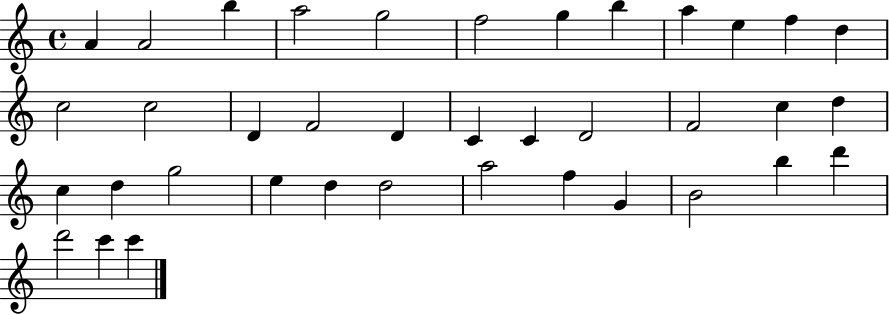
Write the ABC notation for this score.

X:1
T:
M:C
L:1/8
K:C
A2 A4 b2 | a4 g4 | f4 g2 b2 | a2 e2 f2 d2 |
c4 c4 | D2 F4 D2 | C2 C2 D4 | F4 c2 d2 |
c2 d2 g4 | e2 d2 d4 | a4 f2 G2 | B4 b2 d'2 |
d'4 c'2 c'2 |]